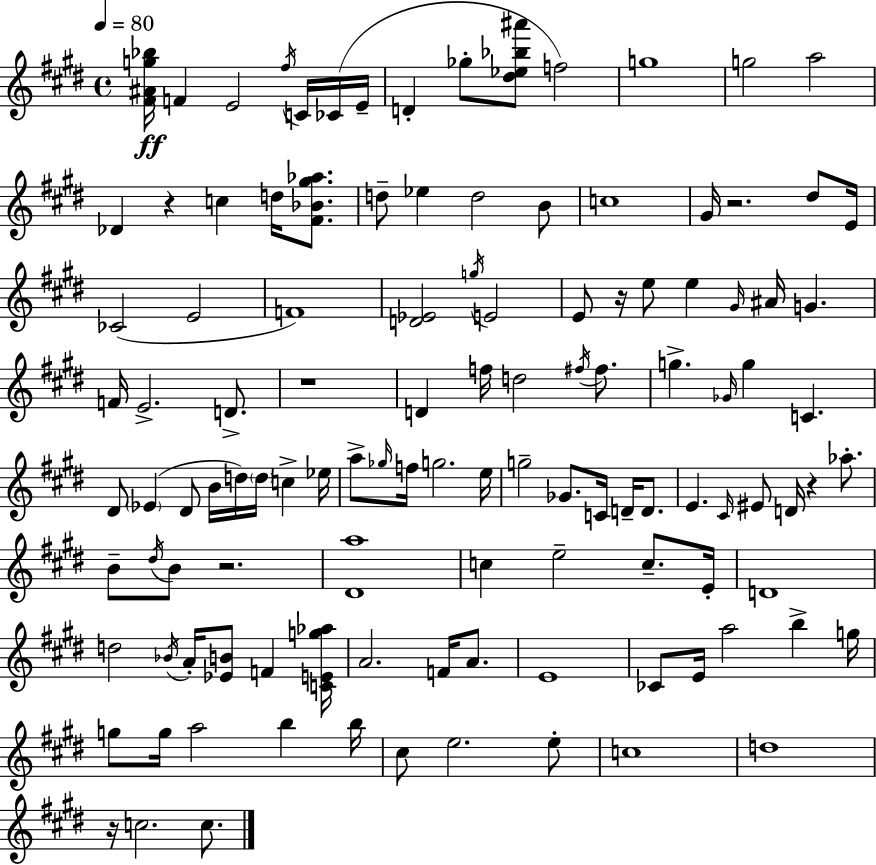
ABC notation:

X:1
T:
M:C
L:1/8
Q:1/4=80
K:E
!ff![F^A=g_b]/2 =F2 E4 {/^f/2} =C/2 (_C/2 !tenuto!E/2 | .=D2 ._g [^d_e_b^a'] =f4) | =g8 | =g4 a4 |
_D2 z2 =c2 =d/2 [F_Bg_a]3/2 | !tenuto!=d _e2 =d4 B | =c8 | G/2 z6 d E/2 |
(_C4 E4 | =F8) | [=D_E]4 {/=g/2} =E4 | E z/2 e e2 {G/2} ^A/2 =G3 |
=F/2 !accent!E6 !accent!=D3/2 | z8 | =D2 =f/2 =d4 {/^f/2} ^f3/2 | !accent!=g3 {_G/2} =g2 =C3 |
D (_E2 D B/2 =d/2) =d/2 !accent!=c2 _e/2 | !accent!a {_g/2} =f/2 =g6 e/2 | !tenuto!=g4 _G3/2 =C/2 !tenuto!=D/2 =D3/2 | E3 {C/2} ^E =D/2 z2 ._a3/2 |
!tenuto!B {/d/2} B z6 | [Da]8 | =c2 !tenuto!e4 !tenuto!=c3/2 .E/2 | =D8 |
=d4 {/_B/2} .A/2 [_E=B] =F2 [=C=E=g_a]/2 | A6 =F/2 A3/2 | E8 | _C E/2 a4 !accent!b2 =g/2 |
=g =g/2 a4 b2 b/2 | c e6 .e | =c8 | =d8 |
z/2 =c6 =c3/2 |]